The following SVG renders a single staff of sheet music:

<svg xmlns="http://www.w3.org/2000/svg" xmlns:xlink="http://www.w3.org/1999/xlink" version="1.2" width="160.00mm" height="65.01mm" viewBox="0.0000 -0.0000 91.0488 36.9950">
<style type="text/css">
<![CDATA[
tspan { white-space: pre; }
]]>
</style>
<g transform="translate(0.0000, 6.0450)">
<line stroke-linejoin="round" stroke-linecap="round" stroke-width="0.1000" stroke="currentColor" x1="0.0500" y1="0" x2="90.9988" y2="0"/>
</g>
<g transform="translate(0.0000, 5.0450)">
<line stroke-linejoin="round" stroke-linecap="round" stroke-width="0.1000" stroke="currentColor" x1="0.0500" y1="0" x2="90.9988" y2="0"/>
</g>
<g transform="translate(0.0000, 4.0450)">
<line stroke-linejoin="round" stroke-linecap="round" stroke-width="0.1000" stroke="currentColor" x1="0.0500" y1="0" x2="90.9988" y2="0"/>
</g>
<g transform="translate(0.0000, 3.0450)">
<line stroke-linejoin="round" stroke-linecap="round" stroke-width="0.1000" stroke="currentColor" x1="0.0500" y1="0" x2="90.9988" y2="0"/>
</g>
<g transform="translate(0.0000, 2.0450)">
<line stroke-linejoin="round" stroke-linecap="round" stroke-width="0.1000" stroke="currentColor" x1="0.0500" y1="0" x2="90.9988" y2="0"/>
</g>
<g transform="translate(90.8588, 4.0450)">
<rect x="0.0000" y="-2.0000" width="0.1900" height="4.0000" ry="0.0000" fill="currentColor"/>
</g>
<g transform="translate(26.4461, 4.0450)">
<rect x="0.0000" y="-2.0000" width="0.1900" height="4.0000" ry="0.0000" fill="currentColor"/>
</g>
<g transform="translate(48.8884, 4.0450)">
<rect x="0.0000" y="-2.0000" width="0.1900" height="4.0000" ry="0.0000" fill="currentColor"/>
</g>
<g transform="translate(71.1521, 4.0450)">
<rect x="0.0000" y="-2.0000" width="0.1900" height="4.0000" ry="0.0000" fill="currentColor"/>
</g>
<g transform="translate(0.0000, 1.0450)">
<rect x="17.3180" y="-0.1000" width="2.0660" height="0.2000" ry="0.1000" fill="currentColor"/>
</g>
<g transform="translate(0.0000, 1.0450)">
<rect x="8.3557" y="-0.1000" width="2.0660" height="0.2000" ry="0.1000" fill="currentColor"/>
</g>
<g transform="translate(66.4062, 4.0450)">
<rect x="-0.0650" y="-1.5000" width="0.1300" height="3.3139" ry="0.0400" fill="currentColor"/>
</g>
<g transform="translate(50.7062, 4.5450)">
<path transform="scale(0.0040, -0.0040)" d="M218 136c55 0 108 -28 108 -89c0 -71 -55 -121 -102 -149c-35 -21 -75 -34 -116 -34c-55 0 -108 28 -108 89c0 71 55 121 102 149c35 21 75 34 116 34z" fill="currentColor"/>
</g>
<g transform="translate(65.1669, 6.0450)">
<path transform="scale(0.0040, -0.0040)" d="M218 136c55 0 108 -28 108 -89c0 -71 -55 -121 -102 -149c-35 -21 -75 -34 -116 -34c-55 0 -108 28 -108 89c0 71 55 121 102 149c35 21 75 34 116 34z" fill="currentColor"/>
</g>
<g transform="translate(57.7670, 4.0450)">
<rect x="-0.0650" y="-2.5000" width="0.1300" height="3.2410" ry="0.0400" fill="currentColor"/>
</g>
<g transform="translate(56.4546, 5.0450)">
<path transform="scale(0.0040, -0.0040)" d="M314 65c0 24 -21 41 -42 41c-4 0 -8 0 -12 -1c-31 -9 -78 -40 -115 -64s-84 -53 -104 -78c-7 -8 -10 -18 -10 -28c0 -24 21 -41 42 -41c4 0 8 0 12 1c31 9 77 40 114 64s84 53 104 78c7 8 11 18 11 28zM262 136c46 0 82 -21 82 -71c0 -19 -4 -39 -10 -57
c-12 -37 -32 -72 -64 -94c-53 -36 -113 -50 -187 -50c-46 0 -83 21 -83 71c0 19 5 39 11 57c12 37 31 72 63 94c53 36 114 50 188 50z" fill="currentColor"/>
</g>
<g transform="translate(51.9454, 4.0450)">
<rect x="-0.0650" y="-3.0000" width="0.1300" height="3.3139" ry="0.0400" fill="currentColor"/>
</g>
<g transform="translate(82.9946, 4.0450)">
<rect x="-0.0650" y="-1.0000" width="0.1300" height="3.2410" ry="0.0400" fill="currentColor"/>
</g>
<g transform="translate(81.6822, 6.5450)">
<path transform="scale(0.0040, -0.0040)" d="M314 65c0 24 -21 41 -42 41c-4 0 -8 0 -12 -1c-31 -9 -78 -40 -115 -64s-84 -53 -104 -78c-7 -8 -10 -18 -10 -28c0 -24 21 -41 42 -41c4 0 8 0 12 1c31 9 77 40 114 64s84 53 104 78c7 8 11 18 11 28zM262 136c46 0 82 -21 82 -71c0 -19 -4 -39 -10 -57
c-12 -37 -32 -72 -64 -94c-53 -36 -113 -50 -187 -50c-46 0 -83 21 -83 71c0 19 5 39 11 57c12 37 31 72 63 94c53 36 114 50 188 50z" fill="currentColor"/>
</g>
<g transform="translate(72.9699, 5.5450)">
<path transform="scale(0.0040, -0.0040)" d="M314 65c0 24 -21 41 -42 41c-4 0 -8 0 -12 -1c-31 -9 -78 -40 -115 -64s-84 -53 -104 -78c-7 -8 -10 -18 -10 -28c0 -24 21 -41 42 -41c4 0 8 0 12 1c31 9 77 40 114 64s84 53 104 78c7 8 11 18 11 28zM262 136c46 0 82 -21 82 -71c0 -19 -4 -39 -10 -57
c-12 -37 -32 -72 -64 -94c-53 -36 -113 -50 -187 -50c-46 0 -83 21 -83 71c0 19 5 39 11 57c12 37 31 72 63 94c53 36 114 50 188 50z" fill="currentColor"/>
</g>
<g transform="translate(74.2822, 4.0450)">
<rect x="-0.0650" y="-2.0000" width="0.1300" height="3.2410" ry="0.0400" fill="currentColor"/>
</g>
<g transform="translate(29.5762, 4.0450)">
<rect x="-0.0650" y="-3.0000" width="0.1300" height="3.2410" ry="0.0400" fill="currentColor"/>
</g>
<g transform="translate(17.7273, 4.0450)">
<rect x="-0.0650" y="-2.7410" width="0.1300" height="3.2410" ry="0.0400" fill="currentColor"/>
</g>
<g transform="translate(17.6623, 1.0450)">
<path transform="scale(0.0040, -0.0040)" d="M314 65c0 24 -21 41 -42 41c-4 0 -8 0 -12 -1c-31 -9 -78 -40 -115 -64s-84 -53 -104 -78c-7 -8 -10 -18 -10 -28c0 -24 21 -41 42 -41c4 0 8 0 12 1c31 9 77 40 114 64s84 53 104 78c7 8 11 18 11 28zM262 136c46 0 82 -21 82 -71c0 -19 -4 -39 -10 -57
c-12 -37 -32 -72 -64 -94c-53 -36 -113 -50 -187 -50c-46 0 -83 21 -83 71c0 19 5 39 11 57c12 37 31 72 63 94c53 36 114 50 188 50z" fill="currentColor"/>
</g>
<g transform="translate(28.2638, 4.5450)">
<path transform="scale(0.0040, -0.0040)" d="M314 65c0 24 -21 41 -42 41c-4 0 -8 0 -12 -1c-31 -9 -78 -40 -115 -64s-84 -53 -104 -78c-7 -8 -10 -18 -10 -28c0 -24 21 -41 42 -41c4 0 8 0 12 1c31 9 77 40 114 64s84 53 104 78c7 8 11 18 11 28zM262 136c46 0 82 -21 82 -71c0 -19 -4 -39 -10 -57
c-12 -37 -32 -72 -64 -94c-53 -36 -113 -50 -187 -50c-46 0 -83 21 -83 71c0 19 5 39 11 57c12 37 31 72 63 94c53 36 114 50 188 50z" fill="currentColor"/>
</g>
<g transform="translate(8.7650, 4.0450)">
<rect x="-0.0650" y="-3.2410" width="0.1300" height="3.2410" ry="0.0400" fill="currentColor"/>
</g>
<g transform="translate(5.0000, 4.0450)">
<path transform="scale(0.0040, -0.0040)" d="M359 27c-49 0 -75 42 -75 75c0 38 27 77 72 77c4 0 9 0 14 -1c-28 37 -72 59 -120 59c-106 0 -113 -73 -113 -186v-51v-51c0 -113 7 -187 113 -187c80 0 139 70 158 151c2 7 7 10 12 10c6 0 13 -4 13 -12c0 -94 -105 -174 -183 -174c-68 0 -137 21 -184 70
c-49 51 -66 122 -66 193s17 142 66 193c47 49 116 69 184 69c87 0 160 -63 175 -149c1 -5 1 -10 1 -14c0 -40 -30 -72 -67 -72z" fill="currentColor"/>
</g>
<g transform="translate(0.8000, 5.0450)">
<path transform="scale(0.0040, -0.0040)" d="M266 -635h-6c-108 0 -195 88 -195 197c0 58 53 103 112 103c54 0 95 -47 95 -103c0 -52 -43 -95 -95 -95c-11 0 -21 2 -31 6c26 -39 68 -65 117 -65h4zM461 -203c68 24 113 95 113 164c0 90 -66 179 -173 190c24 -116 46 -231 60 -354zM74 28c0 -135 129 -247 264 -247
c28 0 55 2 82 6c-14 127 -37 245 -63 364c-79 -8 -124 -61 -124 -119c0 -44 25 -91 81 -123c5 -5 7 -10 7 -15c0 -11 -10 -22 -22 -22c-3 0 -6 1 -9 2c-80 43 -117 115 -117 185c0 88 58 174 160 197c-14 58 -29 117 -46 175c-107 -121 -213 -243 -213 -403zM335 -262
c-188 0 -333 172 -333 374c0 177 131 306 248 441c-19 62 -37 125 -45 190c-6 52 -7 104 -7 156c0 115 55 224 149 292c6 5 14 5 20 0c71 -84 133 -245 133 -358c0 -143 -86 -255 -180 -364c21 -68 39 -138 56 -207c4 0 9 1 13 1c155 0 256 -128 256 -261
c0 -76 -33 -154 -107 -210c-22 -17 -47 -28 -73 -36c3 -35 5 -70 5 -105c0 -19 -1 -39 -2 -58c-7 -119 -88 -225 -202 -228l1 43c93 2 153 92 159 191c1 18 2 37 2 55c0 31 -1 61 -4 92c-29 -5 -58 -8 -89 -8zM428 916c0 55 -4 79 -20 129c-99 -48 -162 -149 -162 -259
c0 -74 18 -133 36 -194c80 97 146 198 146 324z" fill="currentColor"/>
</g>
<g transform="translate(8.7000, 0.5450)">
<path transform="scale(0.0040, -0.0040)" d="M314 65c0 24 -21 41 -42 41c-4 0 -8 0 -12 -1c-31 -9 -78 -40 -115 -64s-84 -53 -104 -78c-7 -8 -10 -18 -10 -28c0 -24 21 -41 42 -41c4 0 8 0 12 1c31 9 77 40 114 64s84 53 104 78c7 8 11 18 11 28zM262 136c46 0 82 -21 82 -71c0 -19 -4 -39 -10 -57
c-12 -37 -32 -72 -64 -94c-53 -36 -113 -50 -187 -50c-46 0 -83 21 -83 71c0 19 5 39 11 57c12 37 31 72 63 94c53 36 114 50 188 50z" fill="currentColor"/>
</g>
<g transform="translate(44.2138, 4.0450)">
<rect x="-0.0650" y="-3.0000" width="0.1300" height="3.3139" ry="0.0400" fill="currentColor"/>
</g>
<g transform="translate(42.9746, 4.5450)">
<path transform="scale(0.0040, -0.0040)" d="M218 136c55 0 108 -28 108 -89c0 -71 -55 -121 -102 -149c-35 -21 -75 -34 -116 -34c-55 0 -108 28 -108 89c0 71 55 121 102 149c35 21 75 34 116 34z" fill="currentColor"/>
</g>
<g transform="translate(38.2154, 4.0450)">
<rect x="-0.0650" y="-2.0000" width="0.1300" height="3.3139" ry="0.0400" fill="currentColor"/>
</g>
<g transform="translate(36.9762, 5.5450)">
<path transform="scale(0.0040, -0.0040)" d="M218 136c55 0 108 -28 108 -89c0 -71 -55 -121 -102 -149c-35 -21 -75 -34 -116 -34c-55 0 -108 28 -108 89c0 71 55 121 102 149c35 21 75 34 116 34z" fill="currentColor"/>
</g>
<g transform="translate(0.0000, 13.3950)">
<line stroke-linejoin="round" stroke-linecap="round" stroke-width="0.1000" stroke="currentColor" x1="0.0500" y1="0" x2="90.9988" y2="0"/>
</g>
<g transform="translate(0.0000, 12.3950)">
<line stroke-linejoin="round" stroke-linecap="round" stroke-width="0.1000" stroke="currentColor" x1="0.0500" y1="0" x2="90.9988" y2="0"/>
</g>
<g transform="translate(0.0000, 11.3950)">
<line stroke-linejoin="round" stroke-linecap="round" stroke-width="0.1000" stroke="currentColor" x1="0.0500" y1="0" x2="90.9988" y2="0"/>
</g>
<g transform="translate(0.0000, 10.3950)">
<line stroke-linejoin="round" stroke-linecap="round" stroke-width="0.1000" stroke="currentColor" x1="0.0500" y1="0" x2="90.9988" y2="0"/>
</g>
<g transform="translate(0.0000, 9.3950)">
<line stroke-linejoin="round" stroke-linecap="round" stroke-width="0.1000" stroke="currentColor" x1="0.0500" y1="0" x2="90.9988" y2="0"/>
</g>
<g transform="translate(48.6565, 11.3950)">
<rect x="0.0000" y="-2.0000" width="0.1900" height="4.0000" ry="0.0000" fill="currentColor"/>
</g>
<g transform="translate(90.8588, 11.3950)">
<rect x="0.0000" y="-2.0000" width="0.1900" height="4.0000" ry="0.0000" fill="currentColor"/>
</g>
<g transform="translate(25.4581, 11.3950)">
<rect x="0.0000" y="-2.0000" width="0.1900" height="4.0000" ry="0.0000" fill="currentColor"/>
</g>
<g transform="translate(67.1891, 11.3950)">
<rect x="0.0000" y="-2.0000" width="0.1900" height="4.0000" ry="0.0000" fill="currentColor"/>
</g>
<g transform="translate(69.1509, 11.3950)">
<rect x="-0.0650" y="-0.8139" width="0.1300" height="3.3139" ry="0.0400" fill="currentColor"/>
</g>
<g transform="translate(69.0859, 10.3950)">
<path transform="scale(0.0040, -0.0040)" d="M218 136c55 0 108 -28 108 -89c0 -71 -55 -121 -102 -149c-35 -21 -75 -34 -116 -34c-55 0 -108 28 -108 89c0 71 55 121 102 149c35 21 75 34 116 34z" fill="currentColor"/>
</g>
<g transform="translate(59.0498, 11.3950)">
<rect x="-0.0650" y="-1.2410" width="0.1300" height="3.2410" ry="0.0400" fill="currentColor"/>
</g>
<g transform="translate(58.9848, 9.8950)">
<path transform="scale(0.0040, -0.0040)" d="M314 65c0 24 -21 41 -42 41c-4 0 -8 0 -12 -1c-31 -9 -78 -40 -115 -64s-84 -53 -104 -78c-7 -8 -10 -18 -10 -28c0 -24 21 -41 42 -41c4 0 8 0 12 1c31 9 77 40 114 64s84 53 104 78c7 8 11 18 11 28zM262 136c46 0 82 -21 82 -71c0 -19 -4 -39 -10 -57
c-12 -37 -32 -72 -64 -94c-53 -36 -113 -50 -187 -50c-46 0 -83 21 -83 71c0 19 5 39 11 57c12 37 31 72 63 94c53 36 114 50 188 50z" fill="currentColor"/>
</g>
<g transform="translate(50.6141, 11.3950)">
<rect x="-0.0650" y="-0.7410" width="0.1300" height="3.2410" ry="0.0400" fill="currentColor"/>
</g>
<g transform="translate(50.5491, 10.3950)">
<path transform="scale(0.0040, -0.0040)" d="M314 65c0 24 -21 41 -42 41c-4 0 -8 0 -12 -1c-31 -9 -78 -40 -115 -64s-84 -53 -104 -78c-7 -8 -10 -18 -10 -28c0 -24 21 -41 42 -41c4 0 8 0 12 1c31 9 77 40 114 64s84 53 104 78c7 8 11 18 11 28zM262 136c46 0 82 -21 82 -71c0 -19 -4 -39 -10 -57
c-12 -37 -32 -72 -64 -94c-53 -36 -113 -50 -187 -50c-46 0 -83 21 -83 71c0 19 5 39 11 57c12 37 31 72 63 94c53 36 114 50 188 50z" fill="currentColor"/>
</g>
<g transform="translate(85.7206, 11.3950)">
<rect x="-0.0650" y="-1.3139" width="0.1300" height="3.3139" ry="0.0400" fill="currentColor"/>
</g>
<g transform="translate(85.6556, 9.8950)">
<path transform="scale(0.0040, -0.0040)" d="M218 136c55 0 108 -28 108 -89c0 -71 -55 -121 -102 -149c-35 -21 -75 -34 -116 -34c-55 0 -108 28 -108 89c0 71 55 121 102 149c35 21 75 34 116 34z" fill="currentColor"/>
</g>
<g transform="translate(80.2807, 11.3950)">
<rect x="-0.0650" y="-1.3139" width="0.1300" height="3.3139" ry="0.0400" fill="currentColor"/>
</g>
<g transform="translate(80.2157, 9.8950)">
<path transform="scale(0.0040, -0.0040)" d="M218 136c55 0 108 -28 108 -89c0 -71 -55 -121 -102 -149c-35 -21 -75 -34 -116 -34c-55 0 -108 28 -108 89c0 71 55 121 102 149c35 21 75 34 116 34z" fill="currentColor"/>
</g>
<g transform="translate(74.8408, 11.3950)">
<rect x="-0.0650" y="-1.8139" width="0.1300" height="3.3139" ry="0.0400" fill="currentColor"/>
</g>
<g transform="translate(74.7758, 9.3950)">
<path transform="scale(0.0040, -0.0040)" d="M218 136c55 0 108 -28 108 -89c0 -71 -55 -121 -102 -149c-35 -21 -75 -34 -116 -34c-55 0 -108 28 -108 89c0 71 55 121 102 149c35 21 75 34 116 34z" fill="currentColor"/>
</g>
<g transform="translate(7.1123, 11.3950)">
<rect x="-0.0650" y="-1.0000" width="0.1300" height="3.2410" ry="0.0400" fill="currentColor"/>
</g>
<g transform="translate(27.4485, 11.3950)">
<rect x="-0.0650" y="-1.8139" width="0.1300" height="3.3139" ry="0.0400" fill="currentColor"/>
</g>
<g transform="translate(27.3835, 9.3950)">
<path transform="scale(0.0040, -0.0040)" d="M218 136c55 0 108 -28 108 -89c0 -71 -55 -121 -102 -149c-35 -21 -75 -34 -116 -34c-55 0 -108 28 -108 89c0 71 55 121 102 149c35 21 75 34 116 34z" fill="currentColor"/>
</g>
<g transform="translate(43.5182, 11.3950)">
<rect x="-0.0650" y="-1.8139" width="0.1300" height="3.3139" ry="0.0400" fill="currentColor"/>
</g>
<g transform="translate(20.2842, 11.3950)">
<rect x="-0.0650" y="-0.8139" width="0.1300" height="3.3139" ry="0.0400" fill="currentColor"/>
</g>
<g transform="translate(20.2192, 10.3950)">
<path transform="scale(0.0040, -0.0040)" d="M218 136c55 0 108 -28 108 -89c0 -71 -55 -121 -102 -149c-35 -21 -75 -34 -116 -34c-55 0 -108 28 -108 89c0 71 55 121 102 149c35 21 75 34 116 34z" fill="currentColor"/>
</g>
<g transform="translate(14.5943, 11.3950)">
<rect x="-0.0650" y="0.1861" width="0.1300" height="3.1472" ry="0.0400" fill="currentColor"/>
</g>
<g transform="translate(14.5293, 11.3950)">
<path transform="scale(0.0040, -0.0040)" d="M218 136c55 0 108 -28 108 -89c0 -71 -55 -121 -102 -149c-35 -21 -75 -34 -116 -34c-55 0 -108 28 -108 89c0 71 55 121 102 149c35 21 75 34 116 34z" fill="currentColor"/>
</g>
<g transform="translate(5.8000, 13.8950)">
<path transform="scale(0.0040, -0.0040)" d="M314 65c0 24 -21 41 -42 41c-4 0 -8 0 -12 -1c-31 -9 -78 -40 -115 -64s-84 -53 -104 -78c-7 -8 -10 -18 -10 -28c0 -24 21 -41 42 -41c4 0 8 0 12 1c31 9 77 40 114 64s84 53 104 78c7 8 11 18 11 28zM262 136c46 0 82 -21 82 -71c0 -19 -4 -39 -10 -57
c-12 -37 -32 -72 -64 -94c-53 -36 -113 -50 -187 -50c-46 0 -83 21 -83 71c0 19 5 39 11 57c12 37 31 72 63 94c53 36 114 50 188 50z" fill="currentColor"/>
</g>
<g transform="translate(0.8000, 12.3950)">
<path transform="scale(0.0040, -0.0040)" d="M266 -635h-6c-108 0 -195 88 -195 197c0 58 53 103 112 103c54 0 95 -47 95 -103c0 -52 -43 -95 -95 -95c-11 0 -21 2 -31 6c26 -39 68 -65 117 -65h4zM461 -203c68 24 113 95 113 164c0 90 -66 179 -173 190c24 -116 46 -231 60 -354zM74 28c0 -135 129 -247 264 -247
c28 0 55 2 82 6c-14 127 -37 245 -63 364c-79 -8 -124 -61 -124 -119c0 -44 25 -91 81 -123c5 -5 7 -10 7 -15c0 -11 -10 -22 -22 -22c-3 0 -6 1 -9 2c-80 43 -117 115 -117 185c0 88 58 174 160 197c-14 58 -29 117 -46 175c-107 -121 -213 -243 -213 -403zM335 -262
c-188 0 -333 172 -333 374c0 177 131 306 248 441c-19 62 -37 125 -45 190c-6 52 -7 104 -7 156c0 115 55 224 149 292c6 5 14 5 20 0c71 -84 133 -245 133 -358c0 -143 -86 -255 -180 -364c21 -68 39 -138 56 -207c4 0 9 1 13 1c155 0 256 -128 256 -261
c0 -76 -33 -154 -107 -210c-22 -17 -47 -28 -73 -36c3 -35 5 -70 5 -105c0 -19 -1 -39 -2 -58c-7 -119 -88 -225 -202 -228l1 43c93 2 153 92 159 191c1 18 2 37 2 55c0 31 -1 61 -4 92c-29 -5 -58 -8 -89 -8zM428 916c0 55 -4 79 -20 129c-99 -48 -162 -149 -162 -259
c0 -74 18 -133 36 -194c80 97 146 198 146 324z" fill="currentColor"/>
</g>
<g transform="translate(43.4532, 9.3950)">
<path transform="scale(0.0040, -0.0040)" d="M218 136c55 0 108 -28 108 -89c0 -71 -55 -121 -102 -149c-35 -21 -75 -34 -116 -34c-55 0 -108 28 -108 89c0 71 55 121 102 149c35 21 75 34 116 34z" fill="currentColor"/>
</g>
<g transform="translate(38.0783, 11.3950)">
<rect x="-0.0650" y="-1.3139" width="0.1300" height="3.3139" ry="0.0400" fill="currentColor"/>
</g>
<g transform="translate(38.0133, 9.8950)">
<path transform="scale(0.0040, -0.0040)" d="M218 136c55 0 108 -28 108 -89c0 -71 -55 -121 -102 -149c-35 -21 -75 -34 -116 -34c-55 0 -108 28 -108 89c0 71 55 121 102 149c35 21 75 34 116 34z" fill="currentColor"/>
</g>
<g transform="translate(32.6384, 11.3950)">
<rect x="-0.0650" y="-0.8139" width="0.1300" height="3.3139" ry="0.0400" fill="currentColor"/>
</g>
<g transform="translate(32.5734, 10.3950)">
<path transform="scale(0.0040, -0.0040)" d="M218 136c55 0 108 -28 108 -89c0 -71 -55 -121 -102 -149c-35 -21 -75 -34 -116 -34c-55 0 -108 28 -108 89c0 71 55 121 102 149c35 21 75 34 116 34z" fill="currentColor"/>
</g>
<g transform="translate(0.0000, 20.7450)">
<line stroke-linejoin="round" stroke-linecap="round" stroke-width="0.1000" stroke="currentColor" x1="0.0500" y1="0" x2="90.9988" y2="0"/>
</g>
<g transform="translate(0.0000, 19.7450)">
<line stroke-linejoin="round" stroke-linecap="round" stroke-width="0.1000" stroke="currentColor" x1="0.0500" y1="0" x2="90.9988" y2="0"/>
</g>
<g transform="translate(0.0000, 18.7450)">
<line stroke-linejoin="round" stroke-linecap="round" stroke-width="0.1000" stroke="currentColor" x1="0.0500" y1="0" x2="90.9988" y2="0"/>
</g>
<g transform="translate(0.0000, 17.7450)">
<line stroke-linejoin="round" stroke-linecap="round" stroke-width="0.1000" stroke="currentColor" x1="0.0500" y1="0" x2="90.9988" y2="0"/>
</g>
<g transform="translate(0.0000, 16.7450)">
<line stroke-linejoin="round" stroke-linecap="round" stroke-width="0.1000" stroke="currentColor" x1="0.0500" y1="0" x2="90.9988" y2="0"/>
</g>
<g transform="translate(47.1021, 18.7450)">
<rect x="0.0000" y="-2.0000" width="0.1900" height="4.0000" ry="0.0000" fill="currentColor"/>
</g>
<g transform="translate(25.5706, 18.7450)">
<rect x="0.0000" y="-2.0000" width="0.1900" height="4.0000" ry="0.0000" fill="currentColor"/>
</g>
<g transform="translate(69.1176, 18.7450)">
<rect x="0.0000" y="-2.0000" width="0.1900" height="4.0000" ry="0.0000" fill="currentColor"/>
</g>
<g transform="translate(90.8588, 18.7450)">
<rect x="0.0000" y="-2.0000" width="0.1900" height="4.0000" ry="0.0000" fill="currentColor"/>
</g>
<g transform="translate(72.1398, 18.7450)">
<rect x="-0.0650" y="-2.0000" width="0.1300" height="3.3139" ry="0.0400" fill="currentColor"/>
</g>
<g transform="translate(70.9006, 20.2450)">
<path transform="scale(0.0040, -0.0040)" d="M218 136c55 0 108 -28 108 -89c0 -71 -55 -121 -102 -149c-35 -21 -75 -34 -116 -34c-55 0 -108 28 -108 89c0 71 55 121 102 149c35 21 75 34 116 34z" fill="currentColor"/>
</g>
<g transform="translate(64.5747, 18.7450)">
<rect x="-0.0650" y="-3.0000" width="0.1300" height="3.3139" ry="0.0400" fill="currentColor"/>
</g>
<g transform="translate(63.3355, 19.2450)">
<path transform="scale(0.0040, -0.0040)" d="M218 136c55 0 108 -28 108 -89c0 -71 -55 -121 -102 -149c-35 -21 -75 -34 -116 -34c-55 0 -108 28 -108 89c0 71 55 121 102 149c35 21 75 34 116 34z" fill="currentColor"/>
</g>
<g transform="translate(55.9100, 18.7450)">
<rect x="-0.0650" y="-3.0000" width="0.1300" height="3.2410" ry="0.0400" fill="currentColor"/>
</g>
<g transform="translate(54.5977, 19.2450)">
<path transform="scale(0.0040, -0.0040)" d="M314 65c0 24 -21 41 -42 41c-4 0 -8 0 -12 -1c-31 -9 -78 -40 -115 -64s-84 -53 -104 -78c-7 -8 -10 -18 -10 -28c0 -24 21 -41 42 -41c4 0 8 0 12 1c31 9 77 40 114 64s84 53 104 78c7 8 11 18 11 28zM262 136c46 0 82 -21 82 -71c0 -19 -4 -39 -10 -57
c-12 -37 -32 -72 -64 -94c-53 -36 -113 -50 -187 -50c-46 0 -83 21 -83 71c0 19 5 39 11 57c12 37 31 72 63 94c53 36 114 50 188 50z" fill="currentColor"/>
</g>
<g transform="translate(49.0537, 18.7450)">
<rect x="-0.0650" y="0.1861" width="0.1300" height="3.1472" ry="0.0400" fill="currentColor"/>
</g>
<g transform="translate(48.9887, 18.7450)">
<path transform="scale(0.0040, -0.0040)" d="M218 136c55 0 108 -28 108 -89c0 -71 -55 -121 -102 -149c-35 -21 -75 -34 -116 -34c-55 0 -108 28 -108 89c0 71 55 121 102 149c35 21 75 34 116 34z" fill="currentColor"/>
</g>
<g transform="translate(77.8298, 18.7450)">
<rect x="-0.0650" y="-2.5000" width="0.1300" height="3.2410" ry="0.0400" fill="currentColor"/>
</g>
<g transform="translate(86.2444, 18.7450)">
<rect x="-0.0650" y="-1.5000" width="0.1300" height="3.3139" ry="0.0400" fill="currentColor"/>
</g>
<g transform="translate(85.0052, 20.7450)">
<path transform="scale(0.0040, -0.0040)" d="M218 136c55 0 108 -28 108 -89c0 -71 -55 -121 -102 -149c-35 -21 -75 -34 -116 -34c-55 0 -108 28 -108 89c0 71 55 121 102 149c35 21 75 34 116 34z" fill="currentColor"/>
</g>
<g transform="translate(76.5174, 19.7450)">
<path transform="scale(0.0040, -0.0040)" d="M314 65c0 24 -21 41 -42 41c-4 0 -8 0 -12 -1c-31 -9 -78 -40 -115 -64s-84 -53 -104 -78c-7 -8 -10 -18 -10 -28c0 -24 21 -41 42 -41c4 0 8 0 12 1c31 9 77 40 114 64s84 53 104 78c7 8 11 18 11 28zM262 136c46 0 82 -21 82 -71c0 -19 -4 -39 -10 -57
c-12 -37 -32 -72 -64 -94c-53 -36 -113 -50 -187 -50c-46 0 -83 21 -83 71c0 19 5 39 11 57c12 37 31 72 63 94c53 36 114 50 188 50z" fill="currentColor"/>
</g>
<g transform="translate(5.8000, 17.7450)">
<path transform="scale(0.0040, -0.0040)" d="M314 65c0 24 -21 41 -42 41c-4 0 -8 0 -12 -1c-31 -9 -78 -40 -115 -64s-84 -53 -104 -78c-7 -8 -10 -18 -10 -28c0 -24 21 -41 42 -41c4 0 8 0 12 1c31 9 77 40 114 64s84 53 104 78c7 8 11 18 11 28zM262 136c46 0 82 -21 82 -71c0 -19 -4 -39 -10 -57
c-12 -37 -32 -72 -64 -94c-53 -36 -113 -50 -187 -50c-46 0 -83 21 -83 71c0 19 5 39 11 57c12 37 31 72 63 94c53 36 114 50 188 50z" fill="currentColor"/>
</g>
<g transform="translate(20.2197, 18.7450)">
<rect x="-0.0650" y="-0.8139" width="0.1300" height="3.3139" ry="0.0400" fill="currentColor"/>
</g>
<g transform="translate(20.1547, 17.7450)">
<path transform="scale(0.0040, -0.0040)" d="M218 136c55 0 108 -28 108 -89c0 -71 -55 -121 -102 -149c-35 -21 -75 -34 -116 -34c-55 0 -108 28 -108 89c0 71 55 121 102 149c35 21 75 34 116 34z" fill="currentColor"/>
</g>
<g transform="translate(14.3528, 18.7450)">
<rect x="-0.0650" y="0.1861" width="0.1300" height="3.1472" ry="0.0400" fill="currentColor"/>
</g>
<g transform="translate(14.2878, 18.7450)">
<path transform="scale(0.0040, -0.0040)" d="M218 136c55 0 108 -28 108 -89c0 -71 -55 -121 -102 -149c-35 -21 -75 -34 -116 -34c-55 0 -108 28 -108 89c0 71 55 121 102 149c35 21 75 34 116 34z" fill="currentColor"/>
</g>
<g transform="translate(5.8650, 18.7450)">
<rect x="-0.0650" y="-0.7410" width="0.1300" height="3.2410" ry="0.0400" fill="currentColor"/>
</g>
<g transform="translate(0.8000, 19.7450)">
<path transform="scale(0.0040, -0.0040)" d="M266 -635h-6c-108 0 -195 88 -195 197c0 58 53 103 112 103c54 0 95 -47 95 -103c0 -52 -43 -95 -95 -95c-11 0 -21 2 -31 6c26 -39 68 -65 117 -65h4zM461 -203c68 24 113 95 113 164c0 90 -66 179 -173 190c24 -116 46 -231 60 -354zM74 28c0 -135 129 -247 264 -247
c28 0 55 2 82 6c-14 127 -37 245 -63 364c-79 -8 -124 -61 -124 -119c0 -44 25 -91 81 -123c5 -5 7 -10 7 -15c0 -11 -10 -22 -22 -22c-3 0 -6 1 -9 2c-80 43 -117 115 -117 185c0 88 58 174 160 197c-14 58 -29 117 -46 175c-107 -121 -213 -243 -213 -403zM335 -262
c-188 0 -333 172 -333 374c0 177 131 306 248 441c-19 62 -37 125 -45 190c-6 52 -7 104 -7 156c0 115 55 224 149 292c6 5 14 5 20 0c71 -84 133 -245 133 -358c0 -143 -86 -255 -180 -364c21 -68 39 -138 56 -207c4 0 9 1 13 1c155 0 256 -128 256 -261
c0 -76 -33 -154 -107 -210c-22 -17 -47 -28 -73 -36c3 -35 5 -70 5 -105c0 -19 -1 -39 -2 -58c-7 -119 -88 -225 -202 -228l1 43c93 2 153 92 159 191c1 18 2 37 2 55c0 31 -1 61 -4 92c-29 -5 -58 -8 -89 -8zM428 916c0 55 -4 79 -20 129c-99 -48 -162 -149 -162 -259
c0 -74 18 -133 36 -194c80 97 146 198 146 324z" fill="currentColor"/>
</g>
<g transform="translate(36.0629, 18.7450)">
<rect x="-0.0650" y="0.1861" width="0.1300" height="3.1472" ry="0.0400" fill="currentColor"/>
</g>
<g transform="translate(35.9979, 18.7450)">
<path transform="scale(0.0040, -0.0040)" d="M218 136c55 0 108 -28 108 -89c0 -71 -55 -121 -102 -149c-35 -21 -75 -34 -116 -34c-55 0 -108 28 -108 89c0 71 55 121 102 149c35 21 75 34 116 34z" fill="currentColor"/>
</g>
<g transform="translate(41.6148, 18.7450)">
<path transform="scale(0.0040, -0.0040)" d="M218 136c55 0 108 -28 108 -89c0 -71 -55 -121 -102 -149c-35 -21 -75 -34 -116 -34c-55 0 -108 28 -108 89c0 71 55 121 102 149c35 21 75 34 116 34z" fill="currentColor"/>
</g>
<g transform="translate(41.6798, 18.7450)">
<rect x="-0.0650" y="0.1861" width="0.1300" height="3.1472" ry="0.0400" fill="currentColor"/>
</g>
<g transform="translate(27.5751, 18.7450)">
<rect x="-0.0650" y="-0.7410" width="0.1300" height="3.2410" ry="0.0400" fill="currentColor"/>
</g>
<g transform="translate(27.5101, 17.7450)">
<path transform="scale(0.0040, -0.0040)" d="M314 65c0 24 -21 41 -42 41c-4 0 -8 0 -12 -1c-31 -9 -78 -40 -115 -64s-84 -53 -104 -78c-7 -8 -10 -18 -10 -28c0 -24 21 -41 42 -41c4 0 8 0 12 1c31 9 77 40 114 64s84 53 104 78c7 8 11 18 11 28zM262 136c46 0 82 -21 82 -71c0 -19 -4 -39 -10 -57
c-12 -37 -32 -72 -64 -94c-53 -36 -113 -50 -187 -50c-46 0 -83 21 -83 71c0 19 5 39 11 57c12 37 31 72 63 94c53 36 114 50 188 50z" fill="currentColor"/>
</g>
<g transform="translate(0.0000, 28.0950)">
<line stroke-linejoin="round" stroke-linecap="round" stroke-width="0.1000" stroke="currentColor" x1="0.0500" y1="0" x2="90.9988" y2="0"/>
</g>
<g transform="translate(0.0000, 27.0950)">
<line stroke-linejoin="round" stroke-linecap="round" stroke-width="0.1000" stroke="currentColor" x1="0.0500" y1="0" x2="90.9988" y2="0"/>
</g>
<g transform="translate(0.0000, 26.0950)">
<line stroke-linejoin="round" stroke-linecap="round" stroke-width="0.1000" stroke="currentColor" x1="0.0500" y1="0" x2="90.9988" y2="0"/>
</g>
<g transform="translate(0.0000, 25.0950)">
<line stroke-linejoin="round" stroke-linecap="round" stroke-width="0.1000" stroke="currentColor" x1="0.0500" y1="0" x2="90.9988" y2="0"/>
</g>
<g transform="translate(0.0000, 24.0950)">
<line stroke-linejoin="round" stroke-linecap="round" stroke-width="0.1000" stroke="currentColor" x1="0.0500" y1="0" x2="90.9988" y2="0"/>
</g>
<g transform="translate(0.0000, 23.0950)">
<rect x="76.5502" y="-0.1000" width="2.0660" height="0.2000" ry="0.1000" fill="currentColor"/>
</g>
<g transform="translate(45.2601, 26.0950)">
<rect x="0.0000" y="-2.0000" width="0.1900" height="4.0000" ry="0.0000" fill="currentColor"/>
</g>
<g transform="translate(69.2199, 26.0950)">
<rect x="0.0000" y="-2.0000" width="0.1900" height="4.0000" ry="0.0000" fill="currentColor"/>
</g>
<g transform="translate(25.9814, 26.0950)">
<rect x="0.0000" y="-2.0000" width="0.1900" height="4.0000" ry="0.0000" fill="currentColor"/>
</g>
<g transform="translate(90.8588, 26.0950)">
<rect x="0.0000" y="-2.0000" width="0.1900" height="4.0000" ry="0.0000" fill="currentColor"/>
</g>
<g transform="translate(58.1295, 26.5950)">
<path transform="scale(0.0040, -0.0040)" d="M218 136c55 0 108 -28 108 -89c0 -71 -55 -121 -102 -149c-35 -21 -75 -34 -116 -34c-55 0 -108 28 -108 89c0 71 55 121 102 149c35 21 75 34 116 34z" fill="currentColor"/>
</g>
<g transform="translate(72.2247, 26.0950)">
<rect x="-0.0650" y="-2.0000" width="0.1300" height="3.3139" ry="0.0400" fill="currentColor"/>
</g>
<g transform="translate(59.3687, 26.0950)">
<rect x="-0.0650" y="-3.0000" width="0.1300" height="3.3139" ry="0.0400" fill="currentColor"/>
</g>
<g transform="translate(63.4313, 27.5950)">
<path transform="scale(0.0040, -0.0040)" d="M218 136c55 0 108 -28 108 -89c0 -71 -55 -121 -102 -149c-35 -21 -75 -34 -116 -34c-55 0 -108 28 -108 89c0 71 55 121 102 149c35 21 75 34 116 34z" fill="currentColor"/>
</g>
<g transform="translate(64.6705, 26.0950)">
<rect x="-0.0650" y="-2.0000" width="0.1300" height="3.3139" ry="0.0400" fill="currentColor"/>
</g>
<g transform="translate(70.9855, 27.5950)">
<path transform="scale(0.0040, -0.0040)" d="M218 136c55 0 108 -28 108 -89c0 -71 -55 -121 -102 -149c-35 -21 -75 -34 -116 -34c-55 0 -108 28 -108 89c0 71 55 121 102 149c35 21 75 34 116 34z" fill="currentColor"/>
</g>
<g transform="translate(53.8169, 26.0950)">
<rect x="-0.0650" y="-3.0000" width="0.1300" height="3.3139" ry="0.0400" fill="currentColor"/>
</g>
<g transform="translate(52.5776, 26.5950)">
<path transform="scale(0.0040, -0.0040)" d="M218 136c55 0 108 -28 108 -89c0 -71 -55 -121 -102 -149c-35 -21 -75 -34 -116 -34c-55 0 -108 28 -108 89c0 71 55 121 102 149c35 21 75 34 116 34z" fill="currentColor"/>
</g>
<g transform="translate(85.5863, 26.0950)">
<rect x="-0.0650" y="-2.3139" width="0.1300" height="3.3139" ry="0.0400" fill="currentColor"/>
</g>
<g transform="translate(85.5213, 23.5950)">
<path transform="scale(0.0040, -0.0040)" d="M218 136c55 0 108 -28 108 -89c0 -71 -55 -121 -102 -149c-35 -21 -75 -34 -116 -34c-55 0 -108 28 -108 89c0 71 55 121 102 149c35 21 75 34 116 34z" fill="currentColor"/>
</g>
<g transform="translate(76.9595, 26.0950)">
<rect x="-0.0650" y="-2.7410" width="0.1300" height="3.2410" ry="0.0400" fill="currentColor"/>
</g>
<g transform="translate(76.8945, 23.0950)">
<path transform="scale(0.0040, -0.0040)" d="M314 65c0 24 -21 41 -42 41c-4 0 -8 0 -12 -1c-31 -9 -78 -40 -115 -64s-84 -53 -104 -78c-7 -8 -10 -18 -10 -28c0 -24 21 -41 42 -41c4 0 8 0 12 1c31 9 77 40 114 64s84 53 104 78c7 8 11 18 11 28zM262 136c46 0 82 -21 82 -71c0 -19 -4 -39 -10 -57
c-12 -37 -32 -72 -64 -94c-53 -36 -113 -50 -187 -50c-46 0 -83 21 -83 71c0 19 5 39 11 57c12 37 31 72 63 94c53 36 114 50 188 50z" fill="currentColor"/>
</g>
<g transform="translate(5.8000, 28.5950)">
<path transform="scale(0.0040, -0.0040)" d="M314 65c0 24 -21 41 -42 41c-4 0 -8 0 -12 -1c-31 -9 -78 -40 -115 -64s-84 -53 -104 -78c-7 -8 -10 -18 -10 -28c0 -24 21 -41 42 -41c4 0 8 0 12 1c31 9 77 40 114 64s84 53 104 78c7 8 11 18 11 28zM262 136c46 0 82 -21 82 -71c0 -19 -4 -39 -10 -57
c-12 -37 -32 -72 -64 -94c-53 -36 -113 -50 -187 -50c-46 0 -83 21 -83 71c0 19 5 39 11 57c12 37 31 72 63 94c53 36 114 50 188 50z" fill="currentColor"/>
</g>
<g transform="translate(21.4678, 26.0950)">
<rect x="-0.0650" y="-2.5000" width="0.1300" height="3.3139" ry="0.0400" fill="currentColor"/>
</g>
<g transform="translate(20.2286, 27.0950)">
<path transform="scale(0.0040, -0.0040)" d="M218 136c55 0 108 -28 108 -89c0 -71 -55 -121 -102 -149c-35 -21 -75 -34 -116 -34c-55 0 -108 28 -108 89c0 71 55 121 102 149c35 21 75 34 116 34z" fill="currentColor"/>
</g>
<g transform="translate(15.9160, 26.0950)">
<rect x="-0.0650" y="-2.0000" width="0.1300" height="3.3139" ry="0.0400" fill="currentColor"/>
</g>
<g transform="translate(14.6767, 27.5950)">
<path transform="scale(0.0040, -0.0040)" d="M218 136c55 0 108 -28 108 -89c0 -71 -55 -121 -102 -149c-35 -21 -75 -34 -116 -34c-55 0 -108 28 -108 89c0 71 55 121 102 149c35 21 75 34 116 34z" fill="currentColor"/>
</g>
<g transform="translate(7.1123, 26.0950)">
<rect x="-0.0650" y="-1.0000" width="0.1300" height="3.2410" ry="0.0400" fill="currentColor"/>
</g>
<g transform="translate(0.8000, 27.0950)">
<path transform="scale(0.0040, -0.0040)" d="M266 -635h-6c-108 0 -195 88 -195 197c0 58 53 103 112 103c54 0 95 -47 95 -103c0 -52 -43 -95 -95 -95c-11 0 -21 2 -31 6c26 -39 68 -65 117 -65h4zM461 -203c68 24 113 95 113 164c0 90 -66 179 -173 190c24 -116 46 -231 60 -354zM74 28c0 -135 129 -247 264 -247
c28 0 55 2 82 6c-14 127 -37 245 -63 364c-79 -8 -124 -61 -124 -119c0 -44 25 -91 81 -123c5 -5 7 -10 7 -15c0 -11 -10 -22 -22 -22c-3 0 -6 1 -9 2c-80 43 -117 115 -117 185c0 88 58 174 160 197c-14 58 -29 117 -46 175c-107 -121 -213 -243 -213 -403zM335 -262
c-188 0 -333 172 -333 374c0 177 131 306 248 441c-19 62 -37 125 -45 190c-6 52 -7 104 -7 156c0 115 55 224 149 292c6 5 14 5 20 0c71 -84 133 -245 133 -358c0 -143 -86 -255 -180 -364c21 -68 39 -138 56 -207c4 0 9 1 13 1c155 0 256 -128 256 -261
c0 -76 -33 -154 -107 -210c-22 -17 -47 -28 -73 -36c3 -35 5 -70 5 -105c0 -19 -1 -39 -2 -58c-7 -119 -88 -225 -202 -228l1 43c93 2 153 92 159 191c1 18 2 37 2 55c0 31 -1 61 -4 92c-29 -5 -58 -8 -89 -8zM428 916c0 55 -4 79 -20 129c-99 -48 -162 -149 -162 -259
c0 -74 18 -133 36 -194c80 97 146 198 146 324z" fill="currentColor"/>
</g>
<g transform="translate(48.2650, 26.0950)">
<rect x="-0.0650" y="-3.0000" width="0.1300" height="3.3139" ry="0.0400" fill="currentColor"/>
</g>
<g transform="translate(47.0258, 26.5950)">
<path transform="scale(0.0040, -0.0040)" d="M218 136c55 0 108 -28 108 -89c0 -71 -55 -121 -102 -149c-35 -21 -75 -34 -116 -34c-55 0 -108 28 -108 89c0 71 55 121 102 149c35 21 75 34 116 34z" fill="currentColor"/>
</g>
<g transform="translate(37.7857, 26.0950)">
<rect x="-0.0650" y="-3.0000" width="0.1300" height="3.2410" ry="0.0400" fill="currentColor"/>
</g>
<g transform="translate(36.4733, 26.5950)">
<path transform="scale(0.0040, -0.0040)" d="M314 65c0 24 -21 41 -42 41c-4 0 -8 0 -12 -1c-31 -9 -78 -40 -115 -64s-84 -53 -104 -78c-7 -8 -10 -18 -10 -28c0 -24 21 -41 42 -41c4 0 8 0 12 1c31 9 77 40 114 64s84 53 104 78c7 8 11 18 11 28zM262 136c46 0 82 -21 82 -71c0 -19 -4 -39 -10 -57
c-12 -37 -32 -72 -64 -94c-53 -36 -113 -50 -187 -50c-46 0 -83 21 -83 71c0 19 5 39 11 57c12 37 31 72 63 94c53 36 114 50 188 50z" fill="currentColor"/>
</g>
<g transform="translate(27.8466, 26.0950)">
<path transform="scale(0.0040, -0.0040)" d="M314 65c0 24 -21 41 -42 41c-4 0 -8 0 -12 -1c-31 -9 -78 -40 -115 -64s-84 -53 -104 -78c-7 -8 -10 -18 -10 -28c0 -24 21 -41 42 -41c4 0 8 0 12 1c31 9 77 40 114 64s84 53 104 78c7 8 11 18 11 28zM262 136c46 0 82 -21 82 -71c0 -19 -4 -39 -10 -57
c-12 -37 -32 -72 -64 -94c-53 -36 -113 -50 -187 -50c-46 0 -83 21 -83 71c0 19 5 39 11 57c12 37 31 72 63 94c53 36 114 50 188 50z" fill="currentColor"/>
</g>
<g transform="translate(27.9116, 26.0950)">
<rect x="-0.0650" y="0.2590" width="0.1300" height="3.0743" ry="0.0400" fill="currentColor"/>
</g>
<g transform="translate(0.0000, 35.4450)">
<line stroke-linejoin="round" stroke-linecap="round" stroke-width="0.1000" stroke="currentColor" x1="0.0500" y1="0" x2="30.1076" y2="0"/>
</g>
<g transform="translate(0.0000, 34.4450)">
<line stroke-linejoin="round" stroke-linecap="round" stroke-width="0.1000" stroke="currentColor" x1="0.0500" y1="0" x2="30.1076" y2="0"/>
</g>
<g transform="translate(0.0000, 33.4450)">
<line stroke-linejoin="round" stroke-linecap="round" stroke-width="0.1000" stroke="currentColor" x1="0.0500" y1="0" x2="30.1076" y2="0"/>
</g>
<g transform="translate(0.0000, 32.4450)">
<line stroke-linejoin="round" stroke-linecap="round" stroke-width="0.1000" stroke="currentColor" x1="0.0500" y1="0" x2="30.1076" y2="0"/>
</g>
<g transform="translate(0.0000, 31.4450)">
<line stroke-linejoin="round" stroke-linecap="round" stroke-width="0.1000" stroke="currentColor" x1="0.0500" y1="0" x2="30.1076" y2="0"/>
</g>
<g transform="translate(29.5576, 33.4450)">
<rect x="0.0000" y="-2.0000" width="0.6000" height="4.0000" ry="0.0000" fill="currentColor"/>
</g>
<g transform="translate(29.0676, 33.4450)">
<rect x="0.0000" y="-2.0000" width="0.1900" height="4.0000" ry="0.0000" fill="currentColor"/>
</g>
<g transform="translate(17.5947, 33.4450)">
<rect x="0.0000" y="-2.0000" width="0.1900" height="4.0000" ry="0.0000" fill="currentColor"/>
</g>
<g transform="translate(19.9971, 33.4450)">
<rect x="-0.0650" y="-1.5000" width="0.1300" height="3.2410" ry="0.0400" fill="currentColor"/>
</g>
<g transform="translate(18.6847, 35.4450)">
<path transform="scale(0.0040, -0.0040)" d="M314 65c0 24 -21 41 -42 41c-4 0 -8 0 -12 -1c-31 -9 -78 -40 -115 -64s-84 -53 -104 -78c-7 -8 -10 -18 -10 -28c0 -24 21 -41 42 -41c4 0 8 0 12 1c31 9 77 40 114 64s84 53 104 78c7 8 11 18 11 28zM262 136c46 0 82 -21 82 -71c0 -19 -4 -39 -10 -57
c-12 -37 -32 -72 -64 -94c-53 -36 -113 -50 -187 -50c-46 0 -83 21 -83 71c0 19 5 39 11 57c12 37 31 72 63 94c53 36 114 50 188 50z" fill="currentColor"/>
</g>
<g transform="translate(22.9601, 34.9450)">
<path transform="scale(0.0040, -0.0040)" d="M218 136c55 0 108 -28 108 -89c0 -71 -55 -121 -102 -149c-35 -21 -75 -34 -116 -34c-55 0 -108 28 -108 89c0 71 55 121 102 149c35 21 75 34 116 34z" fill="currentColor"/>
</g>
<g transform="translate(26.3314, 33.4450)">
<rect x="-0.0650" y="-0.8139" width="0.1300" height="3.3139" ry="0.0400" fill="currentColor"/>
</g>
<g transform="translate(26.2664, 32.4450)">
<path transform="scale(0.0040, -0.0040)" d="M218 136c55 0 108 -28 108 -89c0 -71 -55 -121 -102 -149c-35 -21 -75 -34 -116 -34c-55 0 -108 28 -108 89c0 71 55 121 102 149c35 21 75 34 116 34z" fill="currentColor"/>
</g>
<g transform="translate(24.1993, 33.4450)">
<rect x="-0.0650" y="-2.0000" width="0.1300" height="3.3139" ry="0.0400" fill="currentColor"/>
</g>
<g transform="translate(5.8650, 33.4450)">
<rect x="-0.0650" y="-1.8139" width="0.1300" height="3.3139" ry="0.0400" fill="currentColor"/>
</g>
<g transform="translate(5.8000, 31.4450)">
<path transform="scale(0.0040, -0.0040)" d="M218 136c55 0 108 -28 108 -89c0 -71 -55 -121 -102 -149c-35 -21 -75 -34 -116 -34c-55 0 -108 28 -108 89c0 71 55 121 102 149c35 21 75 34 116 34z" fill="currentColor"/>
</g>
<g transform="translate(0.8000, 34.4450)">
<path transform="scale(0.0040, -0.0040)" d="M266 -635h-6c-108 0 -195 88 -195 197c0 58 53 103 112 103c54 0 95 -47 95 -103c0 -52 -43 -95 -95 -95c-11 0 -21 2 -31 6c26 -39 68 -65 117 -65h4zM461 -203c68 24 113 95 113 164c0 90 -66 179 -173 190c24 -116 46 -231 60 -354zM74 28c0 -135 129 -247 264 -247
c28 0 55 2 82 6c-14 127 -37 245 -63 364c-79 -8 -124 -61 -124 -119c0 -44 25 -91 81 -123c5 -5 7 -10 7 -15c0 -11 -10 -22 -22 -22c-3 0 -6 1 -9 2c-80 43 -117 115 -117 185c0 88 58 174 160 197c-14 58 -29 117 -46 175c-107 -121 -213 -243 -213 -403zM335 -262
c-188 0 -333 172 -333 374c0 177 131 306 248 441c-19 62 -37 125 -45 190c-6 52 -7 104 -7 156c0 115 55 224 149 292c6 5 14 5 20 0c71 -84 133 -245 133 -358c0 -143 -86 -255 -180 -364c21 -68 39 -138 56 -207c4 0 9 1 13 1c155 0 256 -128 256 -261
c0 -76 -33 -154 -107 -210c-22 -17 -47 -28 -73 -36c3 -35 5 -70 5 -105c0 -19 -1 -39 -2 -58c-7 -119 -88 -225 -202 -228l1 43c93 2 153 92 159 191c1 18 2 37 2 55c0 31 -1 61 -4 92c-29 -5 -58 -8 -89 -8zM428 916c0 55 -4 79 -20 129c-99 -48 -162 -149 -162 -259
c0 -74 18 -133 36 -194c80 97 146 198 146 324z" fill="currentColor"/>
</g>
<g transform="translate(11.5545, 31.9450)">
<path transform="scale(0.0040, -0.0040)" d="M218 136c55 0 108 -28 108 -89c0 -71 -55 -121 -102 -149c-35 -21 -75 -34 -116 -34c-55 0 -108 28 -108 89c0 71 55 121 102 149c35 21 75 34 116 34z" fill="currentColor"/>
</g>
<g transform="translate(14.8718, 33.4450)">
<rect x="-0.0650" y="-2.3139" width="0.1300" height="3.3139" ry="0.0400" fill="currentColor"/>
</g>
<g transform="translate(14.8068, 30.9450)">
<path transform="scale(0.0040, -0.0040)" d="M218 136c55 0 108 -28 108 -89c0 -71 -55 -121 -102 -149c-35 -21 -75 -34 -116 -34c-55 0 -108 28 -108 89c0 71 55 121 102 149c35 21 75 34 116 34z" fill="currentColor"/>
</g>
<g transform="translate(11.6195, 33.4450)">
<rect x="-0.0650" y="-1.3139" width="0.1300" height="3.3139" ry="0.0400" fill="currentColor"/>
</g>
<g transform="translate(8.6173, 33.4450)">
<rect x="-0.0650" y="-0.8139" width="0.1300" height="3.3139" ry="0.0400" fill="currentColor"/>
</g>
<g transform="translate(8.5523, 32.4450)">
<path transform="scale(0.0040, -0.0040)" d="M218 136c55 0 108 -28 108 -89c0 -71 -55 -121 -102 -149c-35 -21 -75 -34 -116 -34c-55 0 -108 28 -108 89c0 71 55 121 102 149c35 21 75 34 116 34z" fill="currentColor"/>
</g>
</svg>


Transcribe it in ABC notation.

X:1
T:
M:C
L:1/8
K:C
b4 a4 | A4 F2 A2 | A2 G4 E2 | F4 D4 |
D4 B2 d2 | f2 d2 e2 f2 | d4 e4 | d2 f2 e2 e2 |
d4 B2 d2 | d4 B2 B2 | B2 A4 A2 | F2 G4 E2 |
D4 F2 G2 | B4 A4 | A2 A2 A2 F2 | F2 a4 g2 |
f2 d2 e2 g2 | E4 F2 d2 |]